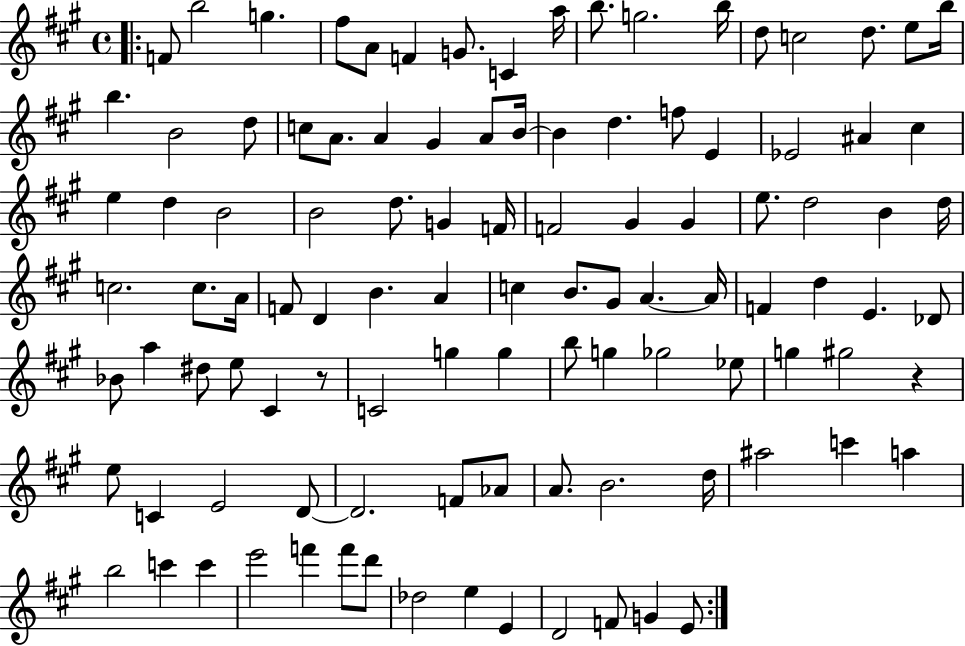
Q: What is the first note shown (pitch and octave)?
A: F4